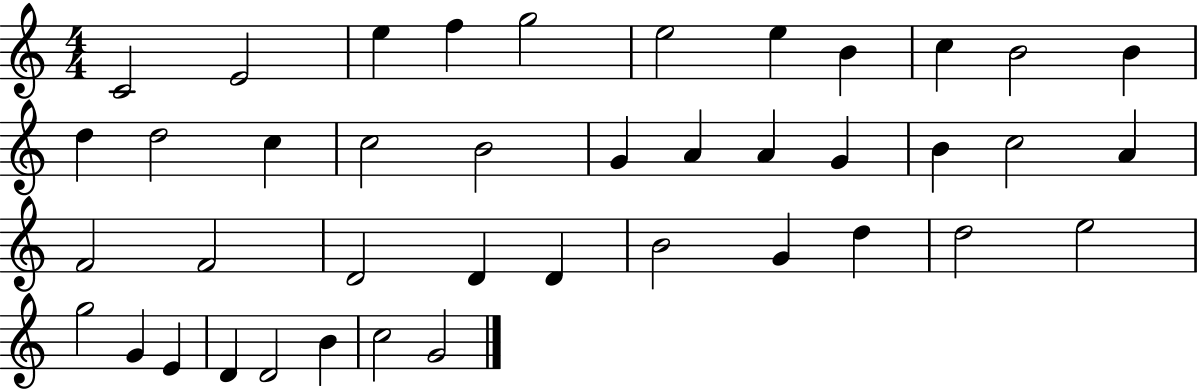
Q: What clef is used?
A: treble